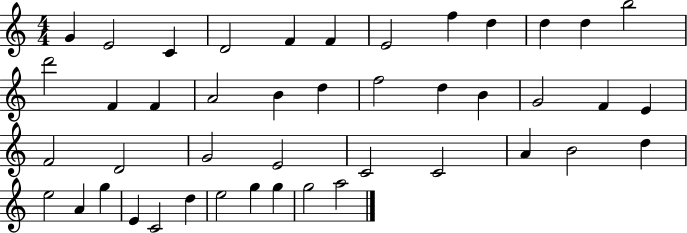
X:1
T:
M:4/4
L:1/8
K:C
G2 E4 C2 | D4 F2 F2 | E4 f2 d2 | d2 d2 b4 |
d'4 F2 F2 | A4 B2 d2 | f4 d2 B2 | G4 F2 E2 |
F4 D4 | G4 E4 | C4 C4 | A2 B4 d2 |
e4 A2 g2 | E2 C4 d2 | e4 g2 g2 | g4 a4 |]